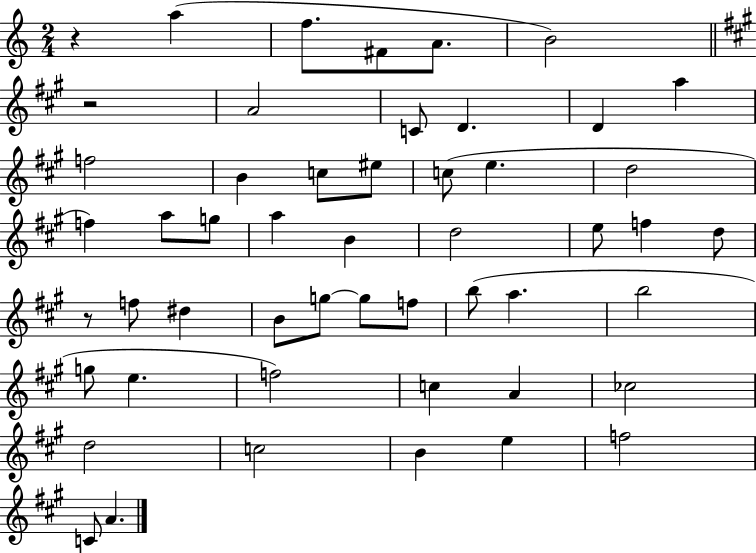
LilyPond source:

{
  \clef treble
  \numericTimeSignature
  \time 2/4
  \key c \major
  r4 a''4( | f''8. fis'8 a'8. | b'2) | \bar "||" \break \key a \major r2 | a'2 | c'8 d'4. | d'4 a''4 | \break f''2 | b'4 c''8 eis''8 | c''8( e''4. | d''2 | \break f''4) a''8 g''8 | a''4 b'4 | d''2 | e''8 f''4 d''8 | \break r8 f''8 dis''4 | b'8 g''8~ g''8 f''8 | b''8( a''4. | b''2 | \break g''8 e''4. | f''2) | c''4 a'4 | ces''2 | \break d''2 | c''2 | b'4 e''4 | f''2 | \break c'8 a'4. | \bar "|."
}